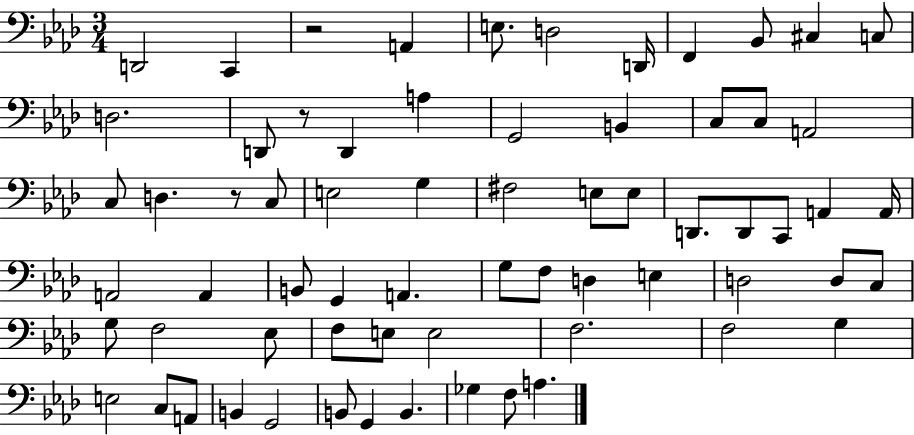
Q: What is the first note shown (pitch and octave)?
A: D2